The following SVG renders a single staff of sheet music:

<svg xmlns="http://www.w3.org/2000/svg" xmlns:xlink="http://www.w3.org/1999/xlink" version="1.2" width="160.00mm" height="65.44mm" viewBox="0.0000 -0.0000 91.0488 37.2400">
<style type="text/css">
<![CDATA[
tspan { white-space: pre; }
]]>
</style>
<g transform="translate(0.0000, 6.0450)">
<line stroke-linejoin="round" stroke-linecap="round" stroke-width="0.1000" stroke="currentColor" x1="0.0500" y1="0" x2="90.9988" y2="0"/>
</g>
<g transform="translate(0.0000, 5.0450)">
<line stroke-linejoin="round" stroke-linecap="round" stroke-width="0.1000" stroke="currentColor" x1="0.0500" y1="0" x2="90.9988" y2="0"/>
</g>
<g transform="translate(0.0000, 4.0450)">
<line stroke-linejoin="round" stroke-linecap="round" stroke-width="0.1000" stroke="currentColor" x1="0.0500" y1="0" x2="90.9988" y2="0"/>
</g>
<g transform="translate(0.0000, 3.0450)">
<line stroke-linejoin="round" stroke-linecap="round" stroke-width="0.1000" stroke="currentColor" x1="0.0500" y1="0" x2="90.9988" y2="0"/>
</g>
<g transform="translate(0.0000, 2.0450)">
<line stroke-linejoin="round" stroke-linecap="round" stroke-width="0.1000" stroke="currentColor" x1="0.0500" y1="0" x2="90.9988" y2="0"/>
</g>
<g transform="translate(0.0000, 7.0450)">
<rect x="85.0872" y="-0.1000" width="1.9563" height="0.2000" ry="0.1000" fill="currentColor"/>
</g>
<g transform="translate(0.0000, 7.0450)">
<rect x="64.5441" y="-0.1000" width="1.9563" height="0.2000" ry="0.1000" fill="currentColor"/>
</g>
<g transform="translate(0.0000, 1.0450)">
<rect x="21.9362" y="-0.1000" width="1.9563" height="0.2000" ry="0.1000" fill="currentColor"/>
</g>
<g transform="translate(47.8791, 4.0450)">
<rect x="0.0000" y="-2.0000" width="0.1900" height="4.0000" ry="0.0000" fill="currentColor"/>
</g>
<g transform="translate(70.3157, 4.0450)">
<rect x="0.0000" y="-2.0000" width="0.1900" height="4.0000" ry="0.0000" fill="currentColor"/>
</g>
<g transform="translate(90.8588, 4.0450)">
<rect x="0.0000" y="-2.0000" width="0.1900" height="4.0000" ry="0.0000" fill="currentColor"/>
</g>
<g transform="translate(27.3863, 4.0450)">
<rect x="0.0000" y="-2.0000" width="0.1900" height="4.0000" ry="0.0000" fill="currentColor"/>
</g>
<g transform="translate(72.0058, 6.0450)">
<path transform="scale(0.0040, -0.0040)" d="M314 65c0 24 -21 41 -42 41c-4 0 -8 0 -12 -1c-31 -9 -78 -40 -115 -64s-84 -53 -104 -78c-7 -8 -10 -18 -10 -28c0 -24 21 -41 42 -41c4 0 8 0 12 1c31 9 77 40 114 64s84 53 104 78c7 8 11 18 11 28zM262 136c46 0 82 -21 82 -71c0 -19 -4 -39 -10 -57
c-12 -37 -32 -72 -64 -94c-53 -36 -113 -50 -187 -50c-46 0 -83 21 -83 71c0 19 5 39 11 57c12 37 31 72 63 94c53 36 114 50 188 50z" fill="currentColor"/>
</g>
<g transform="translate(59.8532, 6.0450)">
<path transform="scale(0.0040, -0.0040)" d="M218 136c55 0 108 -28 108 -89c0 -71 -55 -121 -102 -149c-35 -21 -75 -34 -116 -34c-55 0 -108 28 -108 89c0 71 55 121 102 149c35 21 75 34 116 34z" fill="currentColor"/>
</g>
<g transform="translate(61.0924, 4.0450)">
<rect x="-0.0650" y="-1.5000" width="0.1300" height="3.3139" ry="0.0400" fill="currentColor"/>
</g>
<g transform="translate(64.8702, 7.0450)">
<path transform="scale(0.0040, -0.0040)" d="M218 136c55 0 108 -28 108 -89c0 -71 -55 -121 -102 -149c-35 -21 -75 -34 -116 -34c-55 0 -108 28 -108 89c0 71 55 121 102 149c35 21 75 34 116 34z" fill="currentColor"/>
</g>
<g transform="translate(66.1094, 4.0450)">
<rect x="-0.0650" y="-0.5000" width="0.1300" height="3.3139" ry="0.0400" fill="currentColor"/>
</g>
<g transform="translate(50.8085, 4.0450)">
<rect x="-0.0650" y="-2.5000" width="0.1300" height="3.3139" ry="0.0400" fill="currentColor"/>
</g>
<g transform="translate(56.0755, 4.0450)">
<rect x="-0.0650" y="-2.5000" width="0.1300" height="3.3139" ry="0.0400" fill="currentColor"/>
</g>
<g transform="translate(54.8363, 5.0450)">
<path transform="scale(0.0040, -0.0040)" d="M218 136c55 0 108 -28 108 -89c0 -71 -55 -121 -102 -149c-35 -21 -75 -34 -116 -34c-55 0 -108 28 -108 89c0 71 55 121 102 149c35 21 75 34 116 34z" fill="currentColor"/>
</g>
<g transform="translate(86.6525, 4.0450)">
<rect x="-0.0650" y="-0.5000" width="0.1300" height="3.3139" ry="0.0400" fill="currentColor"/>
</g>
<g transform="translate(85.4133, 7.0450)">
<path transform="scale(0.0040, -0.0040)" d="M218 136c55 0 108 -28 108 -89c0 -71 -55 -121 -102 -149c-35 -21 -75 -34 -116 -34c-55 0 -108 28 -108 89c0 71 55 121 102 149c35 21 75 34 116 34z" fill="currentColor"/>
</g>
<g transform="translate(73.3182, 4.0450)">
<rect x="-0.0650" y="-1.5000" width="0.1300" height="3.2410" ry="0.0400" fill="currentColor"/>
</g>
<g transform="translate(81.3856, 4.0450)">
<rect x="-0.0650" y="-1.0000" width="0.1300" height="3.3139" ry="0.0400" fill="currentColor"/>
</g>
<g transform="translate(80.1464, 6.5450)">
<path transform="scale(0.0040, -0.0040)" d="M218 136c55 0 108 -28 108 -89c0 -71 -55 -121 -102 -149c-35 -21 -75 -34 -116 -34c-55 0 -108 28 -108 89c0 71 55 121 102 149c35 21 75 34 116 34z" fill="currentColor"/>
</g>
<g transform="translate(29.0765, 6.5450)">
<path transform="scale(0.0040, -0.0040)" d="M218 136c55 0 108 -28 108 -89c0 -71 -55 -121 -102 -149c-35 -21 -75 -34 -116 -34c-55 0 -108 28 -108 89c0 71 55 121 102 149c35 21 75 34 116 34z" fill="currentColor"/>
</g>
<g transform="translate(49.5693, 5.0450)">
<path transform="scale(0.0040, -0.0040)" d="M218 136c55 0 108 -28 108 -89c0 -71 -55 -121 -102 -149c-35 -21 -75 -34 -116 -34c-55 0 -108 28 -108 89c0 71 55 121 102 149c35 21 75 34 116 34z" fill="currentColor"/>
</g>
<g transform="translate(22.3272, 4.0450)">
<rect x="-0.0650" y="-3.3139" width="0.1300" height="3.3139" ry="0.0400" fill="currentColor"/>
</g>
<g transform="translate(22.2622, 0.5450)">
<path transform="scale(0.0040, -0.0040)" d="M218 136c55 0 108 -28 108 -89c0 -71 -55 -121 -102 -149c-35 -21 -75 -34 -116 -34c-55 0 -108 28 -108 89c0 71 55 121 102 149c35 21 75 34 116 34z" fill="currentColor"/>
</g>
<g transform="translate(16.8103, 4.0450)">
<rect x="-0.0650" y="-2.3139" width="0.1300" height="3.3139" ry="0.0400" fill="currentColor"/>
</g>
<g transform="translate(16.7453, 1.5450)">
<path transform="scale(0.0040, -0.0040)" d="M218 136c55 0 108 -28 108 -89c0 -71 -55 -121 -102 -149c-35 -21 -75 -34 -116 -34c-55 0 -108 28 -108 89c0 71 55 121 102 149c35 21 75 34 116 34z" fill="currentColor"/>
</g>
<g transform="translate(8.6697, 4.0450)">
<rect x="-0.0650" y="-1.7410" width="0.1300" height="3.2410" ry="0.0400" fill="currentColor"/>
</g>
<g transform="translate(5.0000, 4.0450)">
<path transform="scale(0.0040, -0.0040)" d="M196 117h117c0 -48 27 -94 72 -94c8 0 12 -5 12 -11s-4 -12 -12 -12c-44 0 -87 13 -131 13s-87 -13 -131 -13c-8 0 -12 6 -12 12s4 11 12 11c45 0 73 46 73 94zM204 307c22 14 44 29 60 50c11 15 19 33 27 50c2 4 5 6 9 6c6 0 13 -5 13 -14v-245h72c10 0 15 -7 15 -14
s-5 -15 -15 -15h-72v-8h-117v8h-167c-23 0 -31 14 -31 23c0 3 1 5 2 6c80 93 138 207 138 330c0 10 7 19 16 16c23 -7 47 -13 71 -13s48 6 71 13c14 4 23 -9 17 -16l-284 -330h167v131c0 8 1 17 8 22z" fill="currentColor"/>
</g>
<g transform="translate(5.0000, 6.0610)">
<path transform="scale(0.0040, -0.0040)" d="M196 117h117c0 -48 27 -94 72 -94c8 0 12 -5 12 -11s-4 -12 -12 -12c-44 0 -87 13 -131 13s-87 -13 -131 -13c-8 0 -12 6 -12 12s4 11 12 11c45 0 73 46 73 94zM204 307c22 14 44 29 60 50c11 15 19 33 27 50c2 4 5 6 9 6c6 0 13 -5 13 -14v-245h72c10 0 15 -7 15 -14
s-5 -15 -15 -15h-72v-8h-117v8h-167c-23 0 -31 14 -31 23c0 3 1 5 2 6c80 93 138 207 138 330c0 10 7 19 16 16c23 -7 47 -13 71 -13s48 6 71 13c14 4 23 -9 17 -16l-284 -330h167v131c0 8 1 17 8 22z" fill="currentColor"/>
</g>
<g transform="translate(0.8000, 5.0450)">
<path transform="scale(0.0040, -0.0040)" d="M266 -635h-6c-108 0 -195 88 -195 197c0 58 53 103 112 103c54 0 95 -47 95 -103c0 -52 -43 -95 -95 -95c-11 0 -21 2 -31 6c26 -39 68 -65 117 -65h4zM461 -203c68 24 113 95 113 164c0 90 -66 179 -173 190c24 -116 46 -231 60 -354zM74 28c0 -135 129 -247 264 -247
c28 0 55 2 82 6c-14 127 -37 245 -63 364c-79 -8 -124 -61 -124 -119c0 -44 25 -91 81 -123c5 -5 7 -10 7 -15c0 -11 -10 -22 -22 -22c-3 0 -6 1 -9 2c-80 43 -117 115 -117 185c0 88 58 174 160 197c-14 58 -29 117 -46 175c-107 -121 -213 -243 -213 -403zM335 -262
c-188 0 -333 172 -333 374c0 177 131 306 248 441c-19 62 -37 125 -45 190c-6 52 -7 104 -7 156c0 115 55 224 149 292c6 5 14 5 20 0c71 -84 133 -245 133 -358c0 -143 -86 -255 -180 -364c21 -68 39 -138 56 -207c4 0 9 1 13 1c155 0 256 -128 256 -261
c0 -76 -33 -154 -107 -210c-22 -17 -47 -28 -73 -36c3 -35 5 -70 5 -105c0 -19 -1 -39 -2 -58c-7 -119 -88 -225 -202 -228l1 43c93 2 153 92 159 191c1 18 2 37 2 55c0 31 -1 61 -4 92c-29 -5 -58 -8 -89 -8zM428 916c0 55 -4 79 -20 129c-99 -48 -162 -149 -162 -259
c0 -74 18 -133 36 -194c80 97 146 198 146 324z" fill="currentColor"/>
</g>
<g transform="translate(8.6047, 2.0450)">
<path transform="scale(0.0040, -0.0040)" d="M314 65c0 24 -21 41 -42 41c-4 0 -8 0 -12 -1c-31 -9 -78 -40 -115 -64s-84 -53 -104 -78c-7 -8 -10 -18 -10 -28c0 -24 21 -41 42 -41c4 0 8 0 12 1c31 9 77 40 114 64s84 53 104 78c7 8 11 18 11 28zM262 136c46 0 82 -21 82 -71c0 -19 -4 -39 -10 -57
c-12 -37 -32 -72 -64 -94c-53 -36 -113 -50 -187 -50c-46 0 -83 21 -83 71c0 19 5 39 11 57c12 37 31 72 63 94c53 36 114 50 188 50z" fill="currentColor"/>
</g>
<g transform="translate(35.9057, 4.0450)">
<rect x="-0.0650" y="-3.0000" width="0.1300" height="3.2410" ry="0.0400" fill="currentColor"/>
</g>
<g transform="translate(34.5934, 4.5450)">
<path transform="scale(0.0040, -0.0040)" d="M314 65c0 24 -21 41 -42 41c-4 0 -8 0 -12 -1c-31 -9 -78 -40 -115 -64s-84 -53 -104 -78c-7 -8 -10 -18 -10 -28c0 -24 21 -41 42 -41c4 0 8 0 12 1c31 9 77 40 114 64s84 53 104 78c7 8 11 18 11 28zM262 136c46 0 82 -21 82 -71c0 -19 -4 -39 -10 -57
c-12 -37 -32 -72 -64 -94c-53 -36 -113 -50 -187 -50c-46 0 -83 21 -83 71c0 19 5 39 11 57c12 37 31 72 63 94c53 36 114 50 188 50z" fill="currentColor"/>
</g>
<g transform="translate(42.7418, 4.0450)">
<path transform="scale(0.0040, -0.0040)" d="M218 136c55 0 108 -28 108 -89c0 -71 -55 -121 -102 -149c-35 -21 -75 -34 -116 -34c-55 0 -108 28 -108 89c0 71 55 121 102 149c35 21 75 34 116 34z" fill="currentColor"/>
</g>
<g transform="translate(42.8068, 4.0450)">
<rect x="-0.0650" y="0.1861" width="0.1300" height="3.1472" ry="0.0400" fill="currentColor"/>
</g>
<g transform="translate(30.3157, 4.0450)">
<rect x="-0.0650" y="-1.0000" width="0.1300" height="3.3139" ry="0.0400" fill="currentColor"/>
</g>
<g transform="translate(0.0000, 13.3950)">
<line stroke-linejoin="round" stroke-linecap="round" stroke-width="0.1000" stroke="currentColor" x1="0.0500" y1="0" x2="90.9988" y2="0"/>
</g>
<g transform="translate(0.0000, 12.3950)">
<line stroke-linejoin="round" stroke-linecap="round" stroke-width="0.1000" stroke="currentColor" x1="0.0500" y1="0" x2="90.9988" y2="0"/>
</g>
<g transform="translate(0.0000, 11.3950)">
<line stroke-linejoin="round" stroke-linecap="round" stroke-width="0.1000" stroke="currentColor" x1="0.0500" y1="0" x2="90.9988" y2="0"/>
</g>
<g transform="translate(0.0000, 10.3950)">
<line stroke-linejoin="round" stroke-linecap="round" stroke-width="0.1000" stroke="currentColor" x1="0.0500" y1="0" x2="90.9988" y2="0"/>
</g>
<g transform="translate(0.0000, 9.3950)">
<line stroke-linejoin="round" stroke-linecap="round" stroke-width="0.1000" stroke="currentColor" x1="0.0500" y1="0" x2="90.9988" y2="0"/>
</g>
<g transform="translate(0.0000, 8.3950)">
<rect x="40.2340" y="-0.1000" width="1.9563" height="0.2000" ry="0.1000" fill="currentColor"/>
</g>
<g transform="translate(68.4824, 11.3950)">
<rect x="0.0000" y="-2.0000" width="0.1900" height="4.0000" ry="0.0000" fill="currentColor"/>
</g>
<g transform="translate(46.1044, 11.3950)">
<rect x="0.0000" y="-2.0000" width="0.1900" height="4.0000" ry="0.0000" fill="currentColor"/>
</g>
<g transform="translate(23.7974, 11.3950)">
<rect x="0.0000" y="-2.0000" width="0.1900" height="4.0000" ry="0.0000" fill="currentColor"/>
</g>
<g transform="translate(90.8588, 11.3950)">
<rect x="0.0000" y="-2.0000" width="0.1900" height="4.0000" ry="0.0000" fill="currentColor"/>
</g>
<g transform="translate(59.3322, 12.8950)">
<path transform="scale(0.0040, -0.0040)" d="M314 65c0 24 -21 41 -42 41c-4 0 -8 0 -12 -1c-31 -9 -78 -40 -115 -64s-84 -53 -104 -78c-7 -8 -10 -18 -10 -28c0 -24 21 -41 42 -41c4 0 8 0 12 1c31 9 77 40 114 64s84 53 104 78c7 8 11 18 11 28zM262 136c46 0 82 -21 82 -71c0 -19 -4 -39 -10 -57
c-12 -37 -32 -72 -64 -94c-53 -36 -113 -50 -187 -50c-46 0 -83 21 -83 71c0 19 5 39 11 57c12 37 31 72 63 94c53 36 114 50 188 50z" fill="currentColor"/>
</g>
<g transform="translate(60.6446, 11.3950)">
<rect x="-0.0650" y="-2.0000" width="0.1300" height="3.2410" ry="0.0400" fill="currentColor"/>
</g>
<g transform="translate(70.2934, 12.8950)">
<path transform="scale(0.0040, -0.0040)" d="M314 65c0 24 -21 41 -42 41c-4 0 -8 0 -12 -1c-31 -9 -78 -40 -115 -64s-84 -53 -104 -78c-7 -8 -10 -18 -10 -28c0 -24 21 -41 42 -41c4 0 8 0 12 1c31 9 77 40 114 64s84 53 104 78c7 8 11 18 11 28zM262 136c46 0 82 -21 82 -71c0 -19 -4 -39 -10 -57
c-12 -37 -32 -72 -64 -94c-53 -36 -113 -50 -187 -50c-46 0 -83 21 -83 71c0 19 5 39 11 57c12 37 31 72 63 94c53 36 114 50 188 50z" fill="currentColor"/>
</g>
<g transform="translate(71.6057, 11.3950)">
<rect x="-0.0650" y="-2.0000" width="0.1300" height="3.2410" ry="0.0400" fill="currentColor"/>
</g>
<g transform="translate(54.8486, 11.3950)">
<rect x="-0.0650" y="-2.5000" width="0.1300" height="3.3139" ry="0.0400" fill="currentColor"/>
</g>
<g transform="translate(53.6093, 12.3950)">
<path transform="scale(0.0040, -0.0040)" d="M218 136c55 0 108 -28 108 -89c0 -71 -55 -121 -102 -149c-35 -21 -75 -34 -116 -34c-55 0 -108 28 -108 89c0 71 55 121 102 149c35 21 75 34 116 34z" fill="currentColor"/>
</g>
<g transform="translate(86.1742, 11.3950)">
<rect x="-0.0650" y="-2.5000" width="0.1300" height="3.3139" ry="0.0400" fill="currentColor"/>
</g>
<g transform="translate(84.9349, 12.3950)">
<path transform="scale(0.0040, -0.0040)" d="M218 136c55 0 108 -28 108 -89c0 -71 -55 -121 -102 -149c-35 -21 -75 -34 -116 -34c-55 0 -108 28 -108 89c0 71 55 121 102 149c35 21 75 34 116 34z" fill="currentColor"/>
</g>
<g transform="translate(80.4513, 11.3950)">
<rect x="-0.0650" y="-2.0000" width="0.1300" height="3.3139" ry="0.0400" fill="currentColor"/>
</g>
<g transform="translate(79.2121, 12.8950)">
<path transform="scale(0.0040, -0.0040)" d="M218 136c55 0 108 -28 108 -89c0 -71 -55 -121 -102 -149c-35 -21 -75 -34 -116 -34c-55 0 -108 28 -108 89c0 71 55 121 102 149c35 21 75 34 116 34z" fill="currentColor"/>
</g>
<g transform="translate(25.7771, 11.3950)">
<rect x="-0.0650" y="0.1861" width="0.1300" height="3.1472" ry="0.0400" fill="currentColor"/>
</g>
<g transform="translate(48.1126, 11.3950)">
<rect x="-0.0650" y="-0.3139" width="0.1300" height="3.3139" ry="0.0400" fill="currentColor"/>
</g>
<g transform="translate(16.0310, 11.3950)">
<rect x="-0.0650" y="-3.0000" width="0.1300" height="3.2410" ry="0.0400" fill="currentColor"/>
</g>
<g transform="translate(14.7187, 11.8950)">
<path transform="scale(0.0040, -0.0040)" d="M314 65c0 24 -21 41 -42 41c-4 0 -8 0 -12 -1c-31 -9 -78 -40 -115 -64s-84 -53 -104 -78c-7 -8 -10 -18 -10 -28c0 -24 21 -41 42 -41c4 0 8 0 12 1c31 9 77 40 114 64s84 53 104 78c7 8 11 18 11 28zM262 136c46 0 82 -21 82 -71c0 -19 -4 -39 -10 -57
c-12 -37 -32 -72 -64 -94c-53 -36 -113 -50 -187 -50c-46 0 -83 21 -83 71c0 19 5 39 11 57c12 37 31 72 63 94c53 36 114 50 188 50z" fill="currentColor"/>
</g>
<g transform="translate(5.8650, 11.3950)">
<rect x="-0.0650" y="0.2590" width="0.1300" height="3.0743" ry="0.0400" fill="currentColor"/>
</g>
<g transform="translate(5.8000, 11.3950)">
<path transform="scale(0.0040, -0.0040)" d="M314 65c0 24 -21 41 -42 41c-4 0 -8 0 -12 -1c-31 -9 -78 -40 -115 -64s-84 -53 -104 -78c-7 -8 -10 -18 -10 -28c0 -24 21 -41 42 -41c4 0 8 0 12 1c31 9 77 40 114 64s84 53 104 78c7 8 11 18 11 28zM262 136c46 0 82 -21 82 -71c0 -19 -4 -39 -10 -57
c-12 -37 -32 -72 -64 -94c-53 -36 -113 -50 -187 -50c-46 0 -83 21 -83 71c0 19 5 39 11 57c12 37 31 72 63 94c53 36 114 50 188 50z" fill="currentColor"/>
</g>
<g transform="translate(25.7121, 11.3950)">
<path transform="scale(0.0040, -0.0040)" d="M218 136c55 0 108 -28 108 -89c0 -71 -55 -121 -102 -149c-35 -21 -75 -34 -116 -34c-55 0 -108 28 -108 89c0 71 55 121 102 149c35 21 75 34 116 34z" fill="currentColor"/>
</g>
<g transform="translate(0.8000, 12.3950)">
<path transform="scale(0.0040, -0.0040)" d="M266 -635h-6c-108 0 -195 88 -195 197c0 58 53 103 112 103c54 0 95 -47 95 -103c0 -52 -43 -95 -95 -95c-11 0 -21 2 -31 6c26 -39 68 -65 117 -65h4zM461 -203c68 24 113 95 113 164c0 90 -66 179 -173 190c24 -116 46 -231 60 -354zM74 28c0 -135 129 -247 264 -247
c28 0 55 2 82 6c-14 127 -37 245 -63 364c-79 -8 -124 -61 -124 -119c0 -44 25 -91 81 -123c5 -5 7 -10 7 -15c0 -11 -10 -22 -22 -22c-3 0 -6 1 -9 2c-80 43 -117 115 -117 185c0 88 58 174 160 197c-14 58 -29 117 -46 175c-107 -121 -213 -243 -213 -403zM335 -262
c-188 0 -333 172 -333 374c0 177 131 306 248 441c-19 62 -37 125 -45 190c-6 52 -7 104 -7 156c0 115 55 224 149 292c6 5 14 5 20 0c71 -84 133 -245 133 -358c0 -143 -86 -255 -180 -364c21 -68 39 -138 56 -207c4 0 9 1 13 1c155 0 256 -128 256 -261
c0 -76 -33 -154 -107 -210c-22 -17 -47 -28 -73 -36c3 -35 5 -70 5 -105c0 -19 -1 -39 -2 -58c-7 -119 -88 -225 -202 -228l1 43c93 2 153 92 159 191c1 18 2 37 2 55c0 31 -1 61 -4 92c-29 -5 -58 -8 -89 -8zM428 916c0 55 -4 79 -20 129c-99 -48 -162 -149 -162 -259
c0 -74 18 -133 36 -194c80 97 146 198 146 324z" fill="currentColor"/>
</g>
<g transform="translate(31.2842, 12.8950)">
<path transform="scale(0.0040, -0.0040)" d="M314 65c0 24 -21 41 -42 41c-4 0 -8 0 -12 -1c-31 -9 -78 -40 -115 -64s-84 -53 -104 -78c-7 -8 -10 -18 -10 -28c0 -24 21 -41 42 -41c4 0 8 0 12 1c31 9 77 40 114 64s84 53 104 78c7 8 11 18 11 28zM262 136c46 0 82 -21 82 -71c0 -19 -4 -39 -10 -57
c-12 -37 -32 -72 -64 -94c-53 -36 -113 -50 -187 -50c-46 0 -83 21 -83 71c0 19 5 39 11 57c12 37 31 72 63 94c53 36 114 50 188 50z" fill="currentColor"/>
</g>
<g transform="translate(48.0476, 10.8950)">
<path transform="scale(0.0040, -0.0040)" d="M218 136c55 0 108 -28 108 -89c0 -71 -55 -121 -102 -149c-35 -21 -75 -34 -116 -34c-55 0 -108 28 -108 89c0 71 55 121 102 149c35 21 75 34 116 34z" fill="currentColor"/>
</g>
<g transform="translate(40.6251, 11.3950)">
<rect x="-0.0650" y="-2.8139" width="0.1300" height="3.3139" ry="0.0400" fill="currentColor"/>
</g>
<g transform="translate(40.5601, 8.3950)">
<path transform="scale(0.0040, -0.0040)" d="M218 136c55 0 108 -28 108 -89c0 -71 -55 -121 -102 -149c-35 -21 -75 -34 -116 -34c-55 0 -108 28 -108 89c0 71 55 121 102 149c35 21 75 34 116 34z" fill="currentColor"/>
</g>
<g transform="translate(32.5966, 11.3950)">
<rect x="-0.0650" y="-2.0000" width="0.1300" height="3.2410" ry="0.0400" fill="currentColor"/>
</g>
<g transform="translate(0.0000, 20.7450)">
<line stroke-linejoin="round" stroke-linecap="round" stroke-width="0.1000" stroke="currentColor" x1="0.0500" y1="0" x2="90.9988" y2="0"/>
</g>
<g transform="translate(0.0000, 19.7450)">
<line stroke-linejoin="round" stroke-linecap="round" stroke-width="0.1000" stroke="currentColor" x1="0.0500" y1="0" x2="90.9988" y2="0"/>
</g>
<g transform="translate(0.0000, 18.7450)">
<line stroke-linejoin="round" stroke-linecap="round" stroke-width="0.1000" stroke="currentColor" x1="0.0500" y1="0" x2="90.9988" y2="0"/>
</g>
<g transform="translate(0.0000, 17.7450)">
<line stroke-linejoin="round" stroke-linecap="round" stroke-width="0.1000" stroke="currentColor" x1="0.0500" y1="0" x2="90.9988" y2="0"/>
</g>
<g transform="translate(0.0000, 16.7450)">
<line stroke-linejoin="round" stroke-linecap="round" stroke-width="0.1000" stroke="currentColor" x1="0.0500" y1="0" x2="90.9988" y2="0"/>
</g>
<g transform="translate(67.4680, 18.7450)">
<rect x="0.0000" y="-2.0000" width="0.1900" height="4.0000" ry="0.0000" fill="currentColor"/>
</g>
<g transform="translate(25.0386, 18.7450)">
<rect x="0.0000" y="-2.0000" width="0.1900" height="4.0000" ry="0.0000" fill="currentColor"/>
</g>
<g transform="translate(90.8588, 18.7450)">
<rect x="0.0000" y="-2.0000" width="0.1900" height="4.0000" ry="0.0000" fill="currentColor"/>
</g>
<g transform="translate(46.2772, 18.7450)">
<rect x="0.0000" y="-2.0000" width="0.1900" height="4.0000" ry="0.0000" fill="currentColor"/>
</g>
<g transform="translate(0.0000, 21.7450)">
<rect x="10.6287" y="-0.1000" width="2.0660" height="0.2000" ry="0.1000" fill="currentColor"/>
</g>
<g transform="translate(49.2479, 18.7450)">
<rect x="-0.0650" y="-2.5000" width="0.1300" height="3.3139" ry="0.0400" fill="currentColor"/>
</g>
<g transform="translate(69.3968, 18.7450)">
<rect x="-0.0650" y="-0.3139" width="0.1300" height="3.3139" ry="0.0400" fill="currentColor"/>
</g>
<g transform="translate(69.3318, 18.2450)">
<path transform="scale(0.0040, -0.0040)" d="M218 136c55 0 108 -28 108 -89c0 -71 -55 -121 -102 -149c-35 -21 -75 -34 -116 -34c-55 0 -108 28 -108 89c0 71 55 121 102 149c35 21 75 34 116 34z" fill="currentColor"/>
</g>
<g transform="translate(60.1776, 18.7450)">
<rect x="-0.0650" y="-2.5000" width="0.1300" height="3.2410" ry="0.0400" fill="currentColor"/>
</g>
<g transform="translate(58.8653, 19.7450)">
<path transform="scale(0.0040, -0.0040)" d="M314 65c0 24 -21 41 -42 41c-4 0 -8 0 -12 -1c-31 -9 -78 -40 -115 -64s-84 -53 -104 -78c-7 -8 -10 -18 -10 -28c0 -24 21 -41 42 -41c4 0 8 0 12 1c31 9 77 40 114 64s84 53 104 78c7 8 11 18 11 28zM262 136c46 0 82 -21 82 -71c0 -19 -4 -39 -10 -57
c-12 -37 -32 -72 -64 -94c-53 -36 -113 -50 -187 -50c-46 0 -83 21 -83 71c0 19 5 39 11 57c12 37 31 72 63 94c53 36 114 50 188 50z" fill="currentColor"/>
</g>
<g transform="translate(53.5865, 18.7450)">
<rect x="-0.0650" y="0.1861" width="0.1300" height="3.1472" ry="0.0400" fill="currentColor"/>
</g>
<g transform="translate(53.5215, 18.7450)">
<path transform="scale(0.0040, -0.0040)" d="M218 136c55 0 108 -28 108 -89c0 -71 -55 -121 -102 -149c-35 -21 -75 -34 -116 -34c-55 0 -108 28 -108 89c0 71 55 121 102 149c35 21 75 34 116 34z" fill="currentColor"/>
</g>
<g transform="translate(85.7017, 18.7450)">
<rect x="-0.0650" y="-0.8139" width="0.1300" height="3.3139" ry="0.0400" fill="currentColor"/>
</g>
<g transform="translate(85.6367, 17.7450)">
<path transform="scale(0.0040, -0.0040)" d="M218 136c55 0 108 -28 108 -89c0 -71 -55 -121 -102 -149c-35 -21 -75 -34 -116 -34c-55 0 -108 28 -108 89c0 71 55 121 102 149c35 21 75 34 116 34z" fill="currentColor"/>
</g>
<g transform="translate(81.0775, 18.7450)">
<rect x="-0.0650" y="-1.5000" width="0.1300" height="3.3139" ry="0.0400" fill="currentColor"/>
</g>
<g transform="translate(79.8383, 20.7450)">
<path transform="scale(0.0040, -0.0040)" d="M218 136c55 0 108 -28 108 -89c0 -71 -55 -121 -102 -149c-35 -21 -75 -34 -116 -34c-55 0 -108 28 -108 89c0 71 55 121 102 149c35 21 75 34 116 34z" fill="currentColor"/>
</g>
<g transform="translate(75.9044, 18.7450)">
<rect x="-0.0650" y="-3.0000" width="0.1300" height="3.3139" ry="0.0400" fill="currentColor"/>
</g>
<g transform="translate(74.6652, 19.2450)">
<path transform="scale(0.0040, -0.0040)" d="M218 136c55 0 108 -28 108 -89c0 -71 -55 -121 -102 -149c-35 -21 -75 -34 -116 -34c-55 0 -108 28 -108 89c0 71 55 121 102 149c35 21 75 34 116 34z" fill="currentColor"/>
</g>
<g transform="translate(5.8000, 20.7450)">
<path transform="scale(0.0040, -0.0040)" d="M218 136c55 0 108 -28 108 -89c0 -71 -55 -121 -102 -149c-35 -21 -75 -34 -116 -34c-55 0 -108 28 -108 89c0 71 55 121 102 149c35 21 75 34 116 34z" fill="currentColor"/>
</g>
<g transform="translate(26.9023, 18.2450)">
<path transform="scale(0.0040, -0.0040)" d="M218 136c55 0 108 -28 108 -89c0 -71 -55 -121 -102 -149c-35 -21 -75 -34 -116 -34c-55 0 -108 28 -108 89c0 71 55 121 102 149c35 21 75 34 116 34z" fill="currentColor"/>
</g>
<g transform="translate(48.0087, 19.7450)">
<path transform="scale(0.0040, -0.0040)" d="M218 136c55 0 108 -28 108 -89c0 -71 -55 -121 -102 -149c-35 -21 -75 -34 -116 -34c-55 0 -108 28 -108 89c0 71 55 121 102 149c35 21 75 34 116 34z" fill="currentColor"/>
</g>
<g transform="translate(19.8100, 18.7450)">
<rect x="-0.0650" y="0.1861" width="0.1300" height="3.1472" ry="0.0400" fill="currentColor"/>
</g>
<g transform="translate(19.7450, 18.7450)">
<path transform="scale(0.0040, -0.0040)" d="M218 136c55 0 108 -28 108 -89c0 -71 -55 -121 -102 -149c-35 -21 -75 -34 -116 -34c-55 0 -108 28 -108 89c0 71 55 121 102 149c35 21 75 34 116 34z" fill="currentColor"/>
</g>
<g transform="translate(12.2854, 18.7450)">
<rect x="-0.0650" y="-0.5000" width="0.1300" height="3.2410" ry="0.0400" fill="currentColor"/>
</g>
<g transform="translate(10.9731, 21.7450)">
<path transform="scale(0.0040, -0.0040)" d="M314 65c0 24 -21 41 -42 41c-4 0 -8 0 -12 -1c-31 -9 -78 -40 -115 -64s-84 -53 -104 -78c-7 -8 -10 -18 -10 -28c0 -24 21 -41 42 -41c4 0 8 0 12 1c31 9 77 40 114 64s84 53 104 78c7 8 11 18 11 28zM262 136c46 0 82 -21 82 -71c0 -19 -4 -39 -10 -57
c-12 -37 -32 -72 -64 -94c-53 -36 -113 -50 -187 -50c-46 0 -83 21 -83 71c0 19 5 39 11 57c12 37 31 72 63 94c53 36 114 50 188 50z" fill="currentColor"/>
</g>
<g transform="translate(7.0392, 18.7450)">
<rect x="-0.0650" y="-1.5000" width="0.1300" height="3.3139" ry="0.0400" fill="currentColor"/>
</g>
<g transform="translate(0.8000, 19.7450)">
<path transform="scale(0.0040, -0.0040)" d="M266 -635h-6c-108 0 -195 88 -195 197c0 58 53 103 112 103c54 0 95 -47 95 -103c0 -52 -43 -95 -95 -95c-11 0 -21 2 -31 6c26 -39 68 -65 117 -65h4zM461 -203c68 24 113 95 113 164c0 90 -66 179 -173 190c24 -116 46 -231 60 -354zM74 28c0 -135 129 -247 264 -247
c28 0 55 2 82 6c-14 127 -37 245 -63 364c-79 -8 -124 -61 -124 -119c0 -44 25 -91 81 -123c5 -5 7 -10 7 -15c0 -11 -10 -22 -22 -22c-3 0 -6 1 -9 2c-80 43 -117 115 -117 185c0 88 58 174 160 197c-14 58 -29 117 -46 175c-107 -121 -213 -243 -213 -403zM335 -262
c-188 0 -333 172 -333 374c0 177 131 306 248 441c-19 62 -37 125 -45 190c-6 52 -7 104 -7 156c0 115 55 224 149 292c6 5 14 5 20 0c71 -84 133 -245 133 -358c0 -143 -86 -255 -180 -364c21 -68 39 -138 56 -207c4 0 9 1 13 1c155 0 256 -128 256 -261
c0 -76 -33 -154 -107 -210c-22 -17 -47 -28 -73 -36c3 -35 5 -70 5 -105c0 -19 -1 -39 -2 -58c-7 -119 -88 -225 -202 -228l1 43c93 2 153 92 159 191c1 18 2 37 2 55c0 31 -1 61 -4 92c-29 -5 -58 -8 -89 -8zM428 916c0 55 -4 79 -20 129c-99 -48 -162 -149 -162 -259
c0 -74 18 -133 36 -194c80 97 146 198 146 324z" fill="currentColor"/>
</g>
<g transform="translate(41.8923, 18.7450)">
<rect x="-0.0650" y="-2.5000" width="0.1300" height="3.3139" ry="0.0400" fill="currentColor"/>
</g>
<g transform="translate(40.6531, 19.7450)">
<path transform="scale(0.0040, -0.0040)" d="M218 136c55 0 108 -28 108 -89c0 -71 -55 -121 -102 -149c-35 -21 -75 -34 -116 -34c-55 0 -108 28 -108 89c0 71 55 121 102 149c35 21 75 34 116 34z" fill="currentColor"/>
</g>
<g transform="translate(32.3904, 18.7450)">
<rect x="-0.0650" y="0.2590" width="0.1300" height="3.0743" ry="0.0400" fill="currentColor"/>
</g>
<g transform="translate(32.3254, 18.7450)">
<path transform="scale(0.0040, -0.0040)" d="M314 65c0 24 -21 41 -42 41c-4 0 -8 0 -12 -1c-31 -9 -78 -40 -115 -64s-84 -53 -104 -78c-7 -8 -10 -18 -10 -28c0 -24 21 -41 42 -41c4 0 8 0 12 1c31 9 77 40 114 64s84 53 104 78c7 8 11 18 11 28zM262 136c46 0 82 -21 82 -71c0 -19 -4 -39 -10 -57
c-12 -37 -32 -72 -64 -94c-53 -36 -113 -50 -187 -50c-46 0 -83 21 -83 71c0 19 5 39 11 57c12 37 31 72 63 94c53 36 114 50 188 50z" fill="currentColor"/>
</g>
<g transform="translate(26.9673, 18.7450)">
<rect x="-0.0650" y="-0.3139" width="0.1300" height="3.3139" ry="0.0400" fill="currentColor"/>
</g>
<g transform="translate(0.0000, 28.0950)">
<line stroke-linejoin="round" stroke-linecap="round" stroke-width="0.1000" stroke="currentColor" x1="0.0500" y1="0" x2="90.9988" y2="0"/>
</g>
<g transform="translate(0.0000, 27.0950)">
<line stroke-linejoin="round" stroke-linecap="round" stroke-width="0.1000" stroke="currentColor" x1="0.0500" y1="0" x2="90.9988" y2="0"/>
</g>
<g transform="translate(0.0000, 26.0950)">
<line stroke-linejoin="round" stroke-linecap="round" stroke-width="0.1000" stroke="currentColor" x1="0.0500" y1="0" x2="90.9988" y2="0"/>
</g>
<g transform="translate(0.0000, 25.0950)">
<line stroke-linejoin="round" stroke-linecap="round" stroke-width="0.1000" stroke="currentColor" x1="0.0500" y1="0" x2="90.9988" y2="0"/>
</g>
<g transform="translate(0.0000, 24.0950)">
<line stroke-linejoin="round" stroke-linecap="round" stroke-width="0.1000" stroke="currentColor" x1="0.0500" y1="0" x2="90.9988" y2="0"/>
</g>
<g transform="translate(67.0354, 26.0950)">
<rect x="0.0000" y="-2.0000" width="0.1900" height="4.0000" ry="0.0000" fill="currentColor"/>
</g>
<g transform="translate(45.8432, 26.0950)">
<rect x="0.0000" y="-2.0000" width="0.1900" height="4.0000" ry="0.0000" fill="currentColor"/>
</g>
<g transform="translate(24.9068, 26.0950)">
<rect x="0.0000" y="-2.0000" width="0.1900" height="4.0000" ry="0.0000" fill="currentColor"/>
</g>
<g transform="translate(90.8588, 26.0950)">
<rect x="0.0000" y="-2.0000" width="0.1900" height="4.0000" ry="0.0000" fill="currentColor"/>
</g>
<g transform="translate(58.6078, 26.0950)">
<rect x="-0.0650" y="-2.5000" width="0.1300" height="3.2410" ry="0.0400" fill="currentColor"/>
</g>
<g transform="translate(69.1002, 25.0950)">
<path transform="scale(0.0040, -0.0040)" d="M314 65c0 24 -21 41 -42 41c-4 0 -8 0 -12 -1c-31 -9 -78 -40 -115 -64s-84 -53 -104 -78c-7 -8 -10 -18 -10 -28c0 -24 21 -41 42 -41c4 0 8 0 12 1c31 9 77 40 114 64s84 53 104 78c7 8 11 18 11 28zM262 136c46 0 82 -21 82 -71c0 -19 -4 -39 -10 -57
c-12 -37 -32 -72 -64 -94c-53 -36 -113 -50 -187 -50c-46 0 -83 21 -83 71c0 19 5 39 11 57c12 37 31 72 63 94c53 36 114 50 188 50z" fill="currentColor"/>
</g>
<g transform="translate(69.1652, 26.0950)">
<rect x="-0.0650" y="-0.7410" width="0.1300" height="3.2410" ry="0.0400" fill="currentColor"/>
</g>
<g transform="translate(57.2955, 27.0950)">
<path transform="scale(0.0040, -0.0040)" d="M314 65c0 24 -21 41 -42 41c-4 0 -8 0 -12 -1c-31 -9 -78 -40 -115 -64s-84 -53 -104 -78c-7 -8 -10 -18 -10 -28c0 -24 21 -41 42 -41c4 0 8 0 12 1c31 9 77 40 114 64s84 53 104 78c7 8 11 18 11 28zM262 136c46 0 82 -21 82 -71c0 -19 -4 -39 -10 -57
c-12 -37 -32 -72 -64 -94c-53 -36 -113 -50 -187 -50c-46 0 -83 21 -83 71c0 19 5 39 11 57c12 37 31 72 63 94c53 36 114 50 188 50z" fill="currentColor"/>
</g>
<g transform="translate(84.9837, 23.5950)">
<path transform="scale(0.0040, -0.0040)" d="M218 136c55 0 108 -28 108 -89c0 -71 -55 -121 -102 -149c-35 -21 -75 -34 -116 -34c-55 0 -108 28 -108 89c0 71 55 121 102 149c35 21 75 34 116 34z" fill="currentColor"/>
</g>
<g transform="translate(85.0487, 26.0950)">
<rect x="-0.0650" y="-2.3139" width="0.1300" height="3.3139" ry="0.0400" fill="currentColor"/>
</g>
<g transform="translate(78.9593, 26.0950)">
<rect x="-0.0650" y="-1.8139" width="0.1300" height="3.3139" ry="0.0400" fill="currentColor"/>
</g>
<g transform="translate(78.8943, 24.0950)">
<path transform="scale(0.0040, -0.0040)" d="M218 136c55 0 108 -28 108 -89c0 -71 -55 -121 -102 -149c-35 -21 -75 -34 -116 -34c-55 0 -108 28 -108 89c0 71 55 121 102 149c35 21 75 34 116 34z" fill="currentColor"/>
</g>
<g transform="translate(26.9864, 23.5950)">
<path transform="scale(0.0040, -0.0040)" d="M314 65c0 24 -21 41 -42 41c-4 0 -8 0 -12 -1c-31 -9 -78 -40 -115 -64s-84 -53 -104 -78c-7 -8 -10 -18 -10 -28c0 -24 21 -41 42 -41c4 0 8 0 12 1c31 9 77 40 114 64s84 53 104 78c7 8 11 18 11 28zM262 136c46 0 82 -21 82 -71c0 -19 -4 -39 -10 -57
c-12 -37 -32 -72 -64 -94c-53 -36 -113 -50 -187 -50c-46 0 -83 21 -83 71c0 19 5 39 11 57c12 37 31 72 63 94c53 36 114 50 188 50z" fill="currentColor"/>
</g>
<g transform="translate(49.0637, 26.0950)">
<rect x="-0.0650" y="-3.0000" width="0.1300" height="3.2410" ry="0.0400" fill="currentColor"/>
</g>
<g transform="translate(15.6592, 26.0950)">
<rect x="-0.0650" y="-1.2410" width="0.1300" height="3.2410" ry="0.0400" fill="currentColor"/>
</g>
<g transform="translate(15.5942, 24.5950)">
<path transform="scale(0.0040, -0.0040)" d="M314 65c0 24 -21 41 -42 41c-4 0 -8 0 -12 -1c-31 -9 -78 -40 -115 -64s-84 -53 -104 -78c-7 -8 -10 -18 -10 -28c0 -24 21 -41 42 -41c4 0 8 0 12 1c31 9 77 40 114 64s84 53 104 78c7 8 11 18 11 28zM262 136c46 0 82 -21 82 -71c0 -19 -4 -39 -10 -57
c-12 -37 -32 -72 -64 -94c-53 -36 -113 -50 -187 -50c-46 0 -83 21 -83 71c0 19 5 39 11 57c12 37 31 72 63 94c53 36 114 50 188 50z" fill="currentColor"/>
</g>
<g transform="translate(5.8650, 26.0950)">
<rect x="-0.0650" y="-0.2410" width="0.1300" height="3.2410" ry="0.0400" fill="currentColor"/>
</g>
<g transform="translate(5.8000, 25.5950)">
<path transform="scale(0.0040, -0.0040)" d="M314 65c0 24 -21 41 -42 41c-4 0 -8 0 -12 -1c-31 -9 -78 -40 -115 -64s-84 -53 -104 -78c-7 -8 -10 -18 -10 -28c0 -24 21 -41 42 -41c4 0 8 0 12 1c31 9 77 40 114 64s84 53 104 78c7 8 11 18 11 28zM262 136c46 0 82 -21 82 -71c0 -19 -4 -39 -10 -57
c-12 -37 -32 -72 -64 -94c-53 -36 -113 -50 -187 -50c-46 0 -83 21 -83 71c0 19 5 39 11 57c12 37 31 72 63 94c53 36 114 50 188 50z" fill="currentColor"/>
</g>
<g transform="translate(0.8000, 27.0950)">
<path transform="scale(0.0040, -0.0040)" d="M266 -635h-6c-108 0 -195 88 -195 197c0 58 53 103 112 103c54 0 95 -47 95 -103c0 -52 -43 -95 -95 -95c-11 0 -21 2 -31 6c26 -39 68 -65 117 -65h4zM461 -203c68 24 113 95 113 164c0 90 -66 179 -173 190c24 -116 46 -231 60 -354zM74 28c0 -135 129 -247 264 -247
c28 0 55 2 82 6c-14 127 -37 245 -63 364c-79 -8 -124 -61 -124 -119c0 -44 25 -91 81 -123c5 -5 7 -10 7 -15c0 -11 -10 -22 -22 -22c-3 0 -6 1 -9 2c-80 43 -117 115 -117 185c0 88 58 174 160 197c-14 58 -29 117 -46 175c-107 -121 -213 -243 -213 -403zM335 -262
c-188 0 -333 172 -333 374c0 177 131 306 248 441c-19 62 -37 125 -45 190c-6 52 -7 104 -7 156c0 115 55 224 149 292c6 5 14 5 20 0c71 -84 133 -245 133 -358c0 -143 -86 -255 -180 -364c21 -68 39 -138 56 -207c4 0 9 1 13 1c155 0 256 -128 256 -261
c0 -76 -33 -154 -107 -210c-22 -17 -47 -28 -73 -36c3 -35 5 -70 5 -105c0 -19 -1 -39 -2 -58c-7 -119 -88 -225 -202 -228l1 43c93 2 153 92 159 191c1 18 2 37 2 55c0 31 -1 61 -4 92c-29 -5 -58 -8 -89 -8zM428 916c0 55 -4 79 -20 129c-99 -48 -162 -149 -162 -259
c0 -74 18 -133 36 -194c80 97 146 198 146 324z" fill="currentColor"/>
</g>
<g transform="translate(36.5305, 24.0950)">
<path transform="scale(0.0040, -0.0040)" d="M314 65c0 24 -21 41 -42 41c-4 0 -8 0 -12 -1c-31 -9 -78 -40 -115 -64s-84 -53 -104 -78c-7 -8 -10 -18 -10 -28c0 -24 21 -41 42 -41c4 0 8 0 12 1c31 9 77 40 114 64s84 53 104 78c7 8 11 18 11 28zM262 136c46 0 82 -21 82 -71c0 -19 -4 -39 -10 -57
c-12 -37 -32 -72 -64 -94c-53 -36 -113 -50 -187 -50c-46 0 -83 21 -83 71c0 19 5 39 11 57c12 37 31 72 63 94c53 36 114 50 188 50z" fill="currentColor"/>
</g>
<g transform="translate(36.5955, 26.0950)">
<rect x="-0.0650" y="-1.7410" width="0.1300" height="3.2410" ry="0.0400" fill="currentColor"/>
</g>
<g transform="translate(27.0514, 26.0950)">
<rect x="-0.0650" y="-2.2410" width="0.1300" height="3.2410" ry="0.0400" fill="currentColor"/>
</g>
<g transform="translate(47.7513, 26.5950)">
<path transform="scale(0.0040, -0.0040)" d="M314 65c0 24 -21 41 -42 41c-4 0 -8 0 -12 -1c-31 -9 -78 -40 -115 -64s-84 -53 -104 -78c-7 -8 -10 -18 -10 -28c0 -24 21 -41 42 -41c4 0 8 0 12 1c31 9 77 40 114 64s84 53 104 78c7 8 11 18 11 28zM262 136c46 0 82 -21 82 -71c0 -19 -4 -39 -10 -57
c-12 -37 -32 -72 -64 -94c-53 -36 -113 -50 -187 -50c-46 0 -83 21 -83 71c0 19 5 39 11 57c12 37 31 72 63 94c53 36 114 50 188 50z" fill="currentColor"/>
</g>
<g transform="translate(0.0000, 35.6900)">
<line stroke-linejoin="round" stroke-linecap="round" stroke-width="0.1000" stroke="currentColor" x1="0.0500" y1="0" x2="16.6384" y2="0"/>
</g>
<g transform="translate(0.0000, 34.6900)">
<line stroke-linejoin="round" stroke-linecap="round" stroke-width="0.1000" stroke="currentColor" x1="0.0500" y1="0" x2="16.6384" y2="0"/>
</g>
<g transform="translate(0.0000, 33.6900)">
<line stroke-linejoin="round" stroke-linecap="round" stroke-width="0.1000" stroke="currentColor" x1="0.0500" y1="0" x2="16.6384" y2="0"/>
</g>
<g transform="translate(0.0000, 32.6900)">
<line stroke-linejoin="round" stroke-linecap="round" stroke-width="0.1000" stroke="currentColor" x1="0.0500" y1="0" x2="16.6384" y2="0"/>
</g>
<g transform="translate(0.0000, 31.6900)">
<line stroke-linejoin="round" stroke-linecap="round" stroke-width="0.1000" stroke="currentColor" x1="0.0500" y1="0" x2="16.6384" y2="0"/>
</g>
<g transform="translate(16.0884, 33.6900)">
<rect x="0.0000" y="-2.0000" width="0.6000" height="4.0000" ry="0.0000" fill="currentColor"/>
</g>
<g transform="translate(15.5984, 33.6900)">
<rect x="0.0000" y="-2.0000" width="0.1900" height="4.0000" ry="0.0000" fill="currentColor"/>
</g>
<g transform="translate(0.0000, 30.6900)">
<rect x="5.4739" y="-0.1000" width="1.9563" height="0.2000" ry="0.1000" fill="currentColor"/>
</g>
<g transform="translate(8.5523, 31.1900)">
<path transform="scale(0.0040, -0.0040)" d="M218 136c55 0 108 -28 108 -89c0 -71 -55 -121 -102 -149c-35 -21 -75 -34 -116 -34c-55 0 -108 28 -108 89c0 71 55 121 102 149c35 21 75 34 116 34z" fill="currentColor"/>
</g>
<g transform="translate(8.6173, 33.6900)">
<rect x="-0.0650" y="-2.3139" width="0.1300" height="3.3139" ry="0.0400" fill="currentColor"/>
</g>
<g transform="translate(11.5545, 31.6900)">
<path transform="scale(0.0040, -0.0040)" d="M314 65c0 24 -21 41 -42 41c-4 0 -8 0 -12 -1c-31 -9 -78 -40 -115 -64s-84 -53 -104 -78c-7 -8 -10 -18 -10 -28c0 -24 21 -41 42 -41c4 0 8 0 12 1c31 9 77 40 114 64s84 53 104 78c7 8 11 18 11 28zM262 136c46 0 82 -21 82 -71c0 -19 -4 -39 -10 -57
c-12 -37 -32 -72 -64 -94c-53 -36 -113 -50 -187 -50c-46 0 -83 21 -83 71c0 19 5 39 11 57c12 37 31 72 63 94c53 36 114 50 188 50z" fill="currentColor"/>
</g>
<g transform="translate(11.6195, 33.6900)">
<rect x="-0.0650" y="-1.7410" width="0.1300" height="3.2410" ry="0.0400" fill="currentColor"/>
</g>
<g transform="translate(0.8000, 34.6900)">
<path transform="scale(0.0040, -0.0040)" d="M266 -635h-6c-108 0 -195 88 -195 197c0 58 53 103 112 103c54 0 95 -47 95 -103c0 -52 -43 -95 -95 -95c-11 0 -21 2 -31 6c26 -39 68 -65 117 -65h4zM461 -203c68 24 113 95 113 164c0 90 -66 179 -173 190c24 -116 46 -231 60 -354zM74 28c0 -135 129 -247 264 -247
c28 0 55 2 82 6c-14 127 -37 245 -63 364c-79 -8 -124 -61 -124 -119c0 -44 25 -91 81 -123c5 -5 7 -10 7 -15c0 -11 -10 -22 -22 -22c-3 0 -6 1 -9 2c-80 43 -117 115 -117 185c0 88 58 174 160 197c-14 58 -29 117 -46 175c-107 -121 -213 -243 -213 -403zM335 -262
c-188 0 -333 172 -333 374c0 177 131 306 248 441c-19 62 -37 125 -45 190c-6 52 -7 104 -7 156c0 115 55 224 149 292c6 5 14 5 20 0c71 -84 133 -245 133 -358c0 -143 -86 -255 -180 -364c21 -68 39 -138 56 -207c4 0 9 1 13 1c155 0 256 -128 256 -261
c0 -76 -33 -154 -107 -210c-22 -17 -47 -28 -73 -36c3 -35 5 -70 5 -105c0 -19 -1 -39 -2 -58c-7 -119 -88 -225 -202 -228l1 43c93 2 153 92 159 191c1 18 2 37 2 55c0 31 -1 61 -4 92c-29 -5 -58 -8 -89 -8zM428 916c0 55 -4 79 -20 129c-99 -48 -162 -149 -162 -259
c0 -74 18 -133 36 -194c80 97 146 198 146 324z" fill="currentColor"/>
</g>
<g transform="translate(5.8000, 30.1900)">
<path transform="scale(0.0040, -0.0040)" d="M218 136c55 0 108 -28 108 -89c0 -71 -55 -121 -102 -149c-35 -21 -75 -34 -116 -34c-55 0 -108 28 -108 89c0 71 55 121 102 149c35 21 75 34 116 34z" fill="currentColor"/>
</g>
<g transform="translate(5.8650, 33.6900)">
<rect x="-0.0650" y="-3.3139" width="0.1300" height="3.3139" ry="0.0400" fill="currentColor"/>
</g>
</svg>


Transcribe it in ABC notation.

X:1
T:
M:4/4
L:1/8
K:C
f4 g2 b2 | D2 A4 B2 | G2 G2 E2 C2 | E4 D2 C2 |
B4 A4 | B2 F4 a2 | c2 G2 F4 | F4 F2 G2 |
E2 C4 B2 | c2 B4 G2 | G2 B2 G4 | c2 A2 E2 d2 |
c4 e4 | g4 f4 | A4 G4 | d4 f2 g2 |
b2 g2 f4 |]